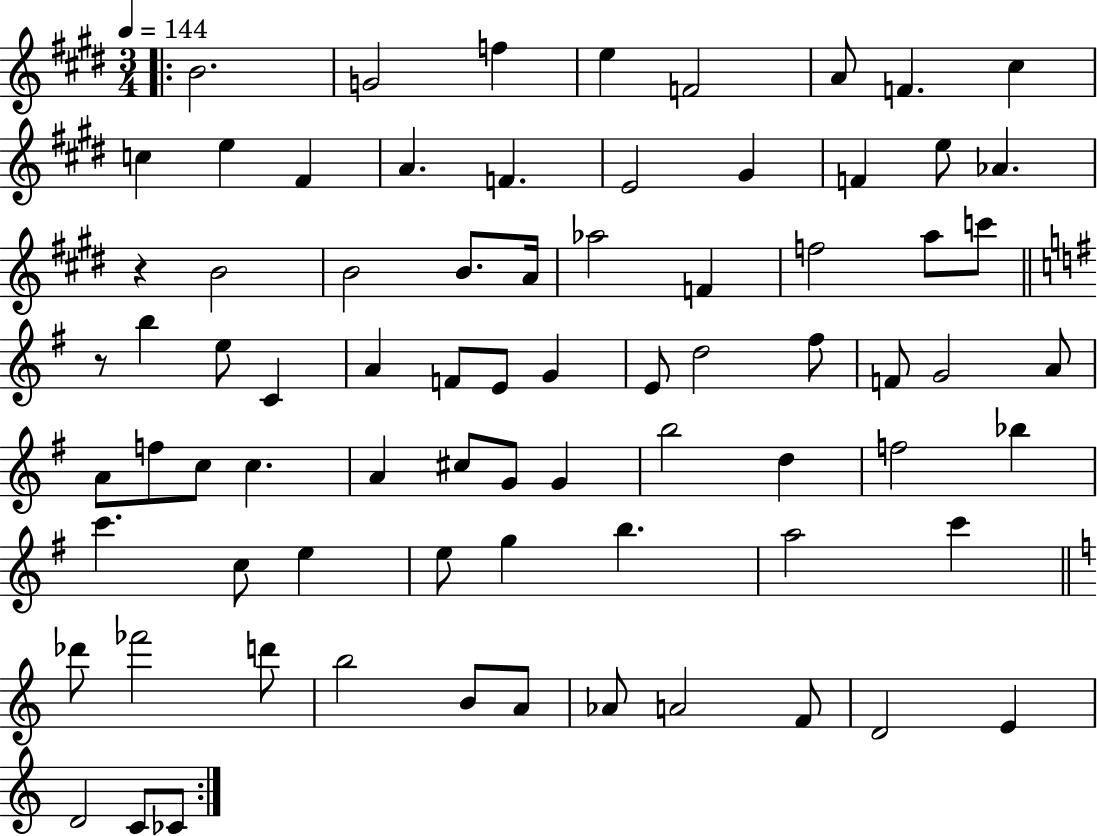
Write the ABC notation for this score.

X:1
T:
M:3/4
L:1/8
Q:1/4=144
K:E
|: B6 | =G4 =f2 | e2 =F4 | A =F3 c2 |
=c2 e2 F2 | A3 =F3 | E4 G2 | =F2 e _A3 |
z2 B4 | B4 B3/2 A/2 | _a4 =F2 | =f4 a =c' ||
K:G
z b2 e C2 | A2 =F E G2 | E d4 f | =F G4 A |
A =f c c3 | A2 ^c G G2 | b4 d2 | =f4 _b2 |
c'3 c e2 | e g2 b3 | a4 c'2 ||
K:C
_d' _f'4 =d' | b4 B A | _A =A4 F | D4 E2 |
D4 C _C :|